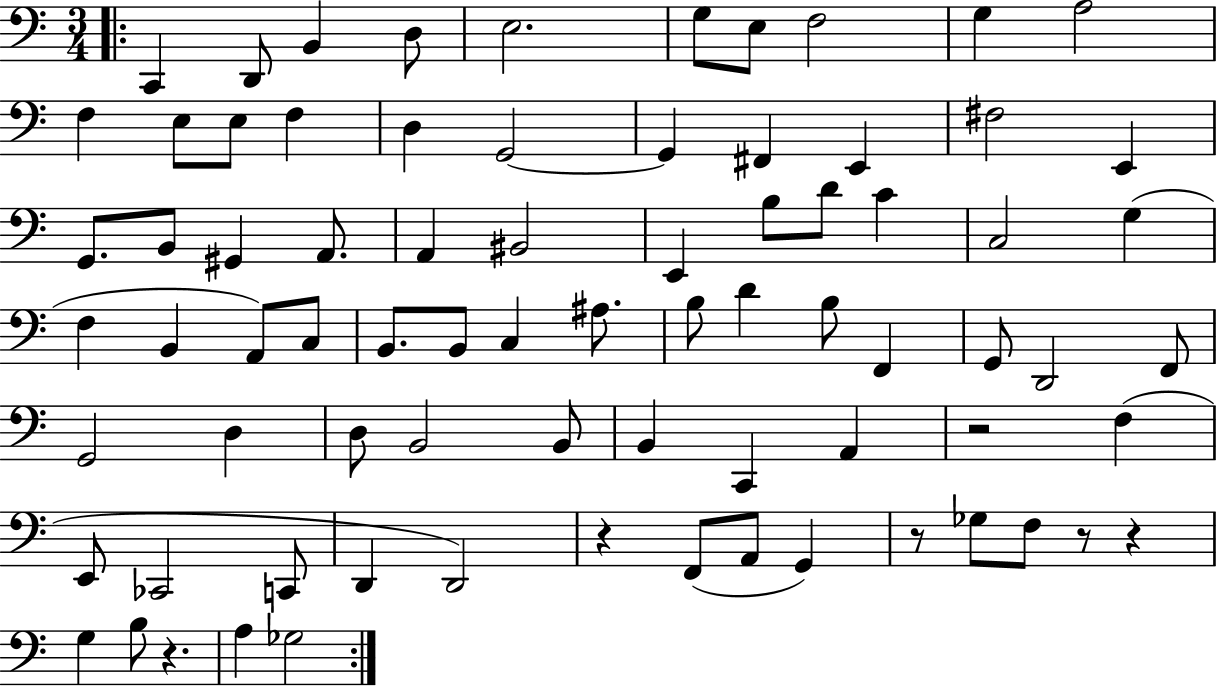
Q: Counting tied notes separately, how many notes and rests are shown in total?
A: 77